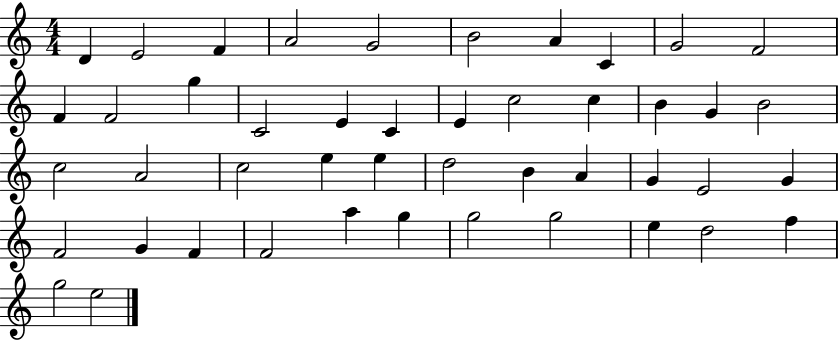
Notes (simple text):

D4/q E4/h F4/q A4/h G4/h B4/h A4/q C4/q G4/h F4/h F4/q F4/h G5/q C4/h E4/q C4/q E4/q C5/h C5/q B4/q G4/q B4/h C5/h A4/h C5/h E5/q E5/q D5/h B4/q A4/q G4/q E4/h G4/q F4/h G4/q F4/q F4/h A5/q G5/q G5/h G5/h E5/q D5/h F5/q G5/h E5/h